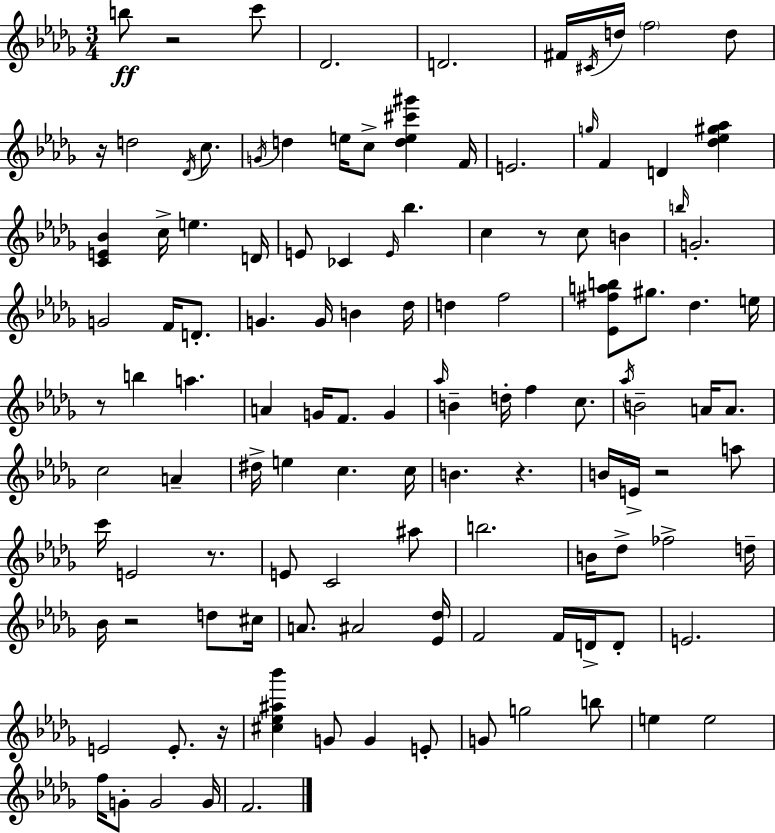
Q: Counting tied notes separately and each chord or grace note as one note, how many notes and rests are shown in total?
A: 120